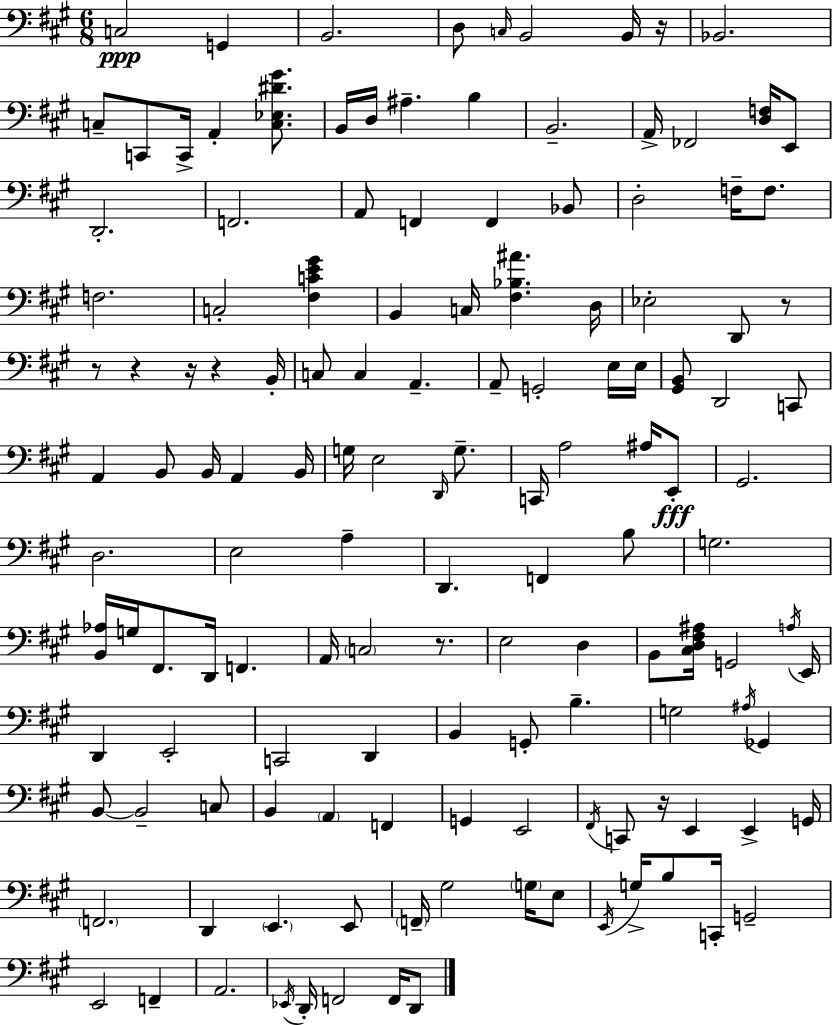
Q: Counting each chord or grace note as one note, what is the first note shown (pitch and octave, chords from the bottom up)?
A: C3